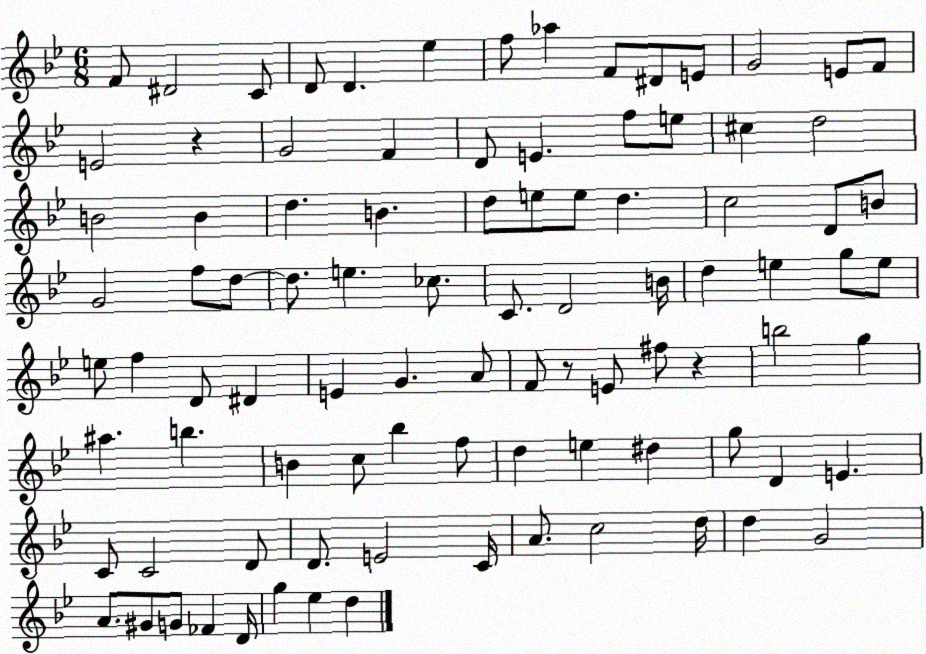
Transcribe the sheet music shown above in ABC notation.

X:1
T:
M:6/8
L:1/8
K:Bb
F ^D4 C | D D3 e2 | f _a2 F ^D =E | G4 =E F |
=E4 z2 | G4 F2 | D =E3 f =e | ^c2 d4 |
=B4 =B2 | d3 =B3 | d =e =e d3 | c4 D =B |
G4 f d- | d3/2 =e3 _c3/2 | C3/2 D4 =B/2 | d2 =e2 g =e |
=e f2 D ^D2 | =E2 G3 A | F z =E ^f z2 | =b4 g2 |
^a3 =b3 | =B2 c _b2 f | d2 =e2 ^d2 | g D2 =E3 |
C C4 D | D3/2 =E4 C/2 | A3/2 c4 d/2 | d2 G4 |
A3/2 ^G =G _F2 D/2 | g2 e2 d2 |]